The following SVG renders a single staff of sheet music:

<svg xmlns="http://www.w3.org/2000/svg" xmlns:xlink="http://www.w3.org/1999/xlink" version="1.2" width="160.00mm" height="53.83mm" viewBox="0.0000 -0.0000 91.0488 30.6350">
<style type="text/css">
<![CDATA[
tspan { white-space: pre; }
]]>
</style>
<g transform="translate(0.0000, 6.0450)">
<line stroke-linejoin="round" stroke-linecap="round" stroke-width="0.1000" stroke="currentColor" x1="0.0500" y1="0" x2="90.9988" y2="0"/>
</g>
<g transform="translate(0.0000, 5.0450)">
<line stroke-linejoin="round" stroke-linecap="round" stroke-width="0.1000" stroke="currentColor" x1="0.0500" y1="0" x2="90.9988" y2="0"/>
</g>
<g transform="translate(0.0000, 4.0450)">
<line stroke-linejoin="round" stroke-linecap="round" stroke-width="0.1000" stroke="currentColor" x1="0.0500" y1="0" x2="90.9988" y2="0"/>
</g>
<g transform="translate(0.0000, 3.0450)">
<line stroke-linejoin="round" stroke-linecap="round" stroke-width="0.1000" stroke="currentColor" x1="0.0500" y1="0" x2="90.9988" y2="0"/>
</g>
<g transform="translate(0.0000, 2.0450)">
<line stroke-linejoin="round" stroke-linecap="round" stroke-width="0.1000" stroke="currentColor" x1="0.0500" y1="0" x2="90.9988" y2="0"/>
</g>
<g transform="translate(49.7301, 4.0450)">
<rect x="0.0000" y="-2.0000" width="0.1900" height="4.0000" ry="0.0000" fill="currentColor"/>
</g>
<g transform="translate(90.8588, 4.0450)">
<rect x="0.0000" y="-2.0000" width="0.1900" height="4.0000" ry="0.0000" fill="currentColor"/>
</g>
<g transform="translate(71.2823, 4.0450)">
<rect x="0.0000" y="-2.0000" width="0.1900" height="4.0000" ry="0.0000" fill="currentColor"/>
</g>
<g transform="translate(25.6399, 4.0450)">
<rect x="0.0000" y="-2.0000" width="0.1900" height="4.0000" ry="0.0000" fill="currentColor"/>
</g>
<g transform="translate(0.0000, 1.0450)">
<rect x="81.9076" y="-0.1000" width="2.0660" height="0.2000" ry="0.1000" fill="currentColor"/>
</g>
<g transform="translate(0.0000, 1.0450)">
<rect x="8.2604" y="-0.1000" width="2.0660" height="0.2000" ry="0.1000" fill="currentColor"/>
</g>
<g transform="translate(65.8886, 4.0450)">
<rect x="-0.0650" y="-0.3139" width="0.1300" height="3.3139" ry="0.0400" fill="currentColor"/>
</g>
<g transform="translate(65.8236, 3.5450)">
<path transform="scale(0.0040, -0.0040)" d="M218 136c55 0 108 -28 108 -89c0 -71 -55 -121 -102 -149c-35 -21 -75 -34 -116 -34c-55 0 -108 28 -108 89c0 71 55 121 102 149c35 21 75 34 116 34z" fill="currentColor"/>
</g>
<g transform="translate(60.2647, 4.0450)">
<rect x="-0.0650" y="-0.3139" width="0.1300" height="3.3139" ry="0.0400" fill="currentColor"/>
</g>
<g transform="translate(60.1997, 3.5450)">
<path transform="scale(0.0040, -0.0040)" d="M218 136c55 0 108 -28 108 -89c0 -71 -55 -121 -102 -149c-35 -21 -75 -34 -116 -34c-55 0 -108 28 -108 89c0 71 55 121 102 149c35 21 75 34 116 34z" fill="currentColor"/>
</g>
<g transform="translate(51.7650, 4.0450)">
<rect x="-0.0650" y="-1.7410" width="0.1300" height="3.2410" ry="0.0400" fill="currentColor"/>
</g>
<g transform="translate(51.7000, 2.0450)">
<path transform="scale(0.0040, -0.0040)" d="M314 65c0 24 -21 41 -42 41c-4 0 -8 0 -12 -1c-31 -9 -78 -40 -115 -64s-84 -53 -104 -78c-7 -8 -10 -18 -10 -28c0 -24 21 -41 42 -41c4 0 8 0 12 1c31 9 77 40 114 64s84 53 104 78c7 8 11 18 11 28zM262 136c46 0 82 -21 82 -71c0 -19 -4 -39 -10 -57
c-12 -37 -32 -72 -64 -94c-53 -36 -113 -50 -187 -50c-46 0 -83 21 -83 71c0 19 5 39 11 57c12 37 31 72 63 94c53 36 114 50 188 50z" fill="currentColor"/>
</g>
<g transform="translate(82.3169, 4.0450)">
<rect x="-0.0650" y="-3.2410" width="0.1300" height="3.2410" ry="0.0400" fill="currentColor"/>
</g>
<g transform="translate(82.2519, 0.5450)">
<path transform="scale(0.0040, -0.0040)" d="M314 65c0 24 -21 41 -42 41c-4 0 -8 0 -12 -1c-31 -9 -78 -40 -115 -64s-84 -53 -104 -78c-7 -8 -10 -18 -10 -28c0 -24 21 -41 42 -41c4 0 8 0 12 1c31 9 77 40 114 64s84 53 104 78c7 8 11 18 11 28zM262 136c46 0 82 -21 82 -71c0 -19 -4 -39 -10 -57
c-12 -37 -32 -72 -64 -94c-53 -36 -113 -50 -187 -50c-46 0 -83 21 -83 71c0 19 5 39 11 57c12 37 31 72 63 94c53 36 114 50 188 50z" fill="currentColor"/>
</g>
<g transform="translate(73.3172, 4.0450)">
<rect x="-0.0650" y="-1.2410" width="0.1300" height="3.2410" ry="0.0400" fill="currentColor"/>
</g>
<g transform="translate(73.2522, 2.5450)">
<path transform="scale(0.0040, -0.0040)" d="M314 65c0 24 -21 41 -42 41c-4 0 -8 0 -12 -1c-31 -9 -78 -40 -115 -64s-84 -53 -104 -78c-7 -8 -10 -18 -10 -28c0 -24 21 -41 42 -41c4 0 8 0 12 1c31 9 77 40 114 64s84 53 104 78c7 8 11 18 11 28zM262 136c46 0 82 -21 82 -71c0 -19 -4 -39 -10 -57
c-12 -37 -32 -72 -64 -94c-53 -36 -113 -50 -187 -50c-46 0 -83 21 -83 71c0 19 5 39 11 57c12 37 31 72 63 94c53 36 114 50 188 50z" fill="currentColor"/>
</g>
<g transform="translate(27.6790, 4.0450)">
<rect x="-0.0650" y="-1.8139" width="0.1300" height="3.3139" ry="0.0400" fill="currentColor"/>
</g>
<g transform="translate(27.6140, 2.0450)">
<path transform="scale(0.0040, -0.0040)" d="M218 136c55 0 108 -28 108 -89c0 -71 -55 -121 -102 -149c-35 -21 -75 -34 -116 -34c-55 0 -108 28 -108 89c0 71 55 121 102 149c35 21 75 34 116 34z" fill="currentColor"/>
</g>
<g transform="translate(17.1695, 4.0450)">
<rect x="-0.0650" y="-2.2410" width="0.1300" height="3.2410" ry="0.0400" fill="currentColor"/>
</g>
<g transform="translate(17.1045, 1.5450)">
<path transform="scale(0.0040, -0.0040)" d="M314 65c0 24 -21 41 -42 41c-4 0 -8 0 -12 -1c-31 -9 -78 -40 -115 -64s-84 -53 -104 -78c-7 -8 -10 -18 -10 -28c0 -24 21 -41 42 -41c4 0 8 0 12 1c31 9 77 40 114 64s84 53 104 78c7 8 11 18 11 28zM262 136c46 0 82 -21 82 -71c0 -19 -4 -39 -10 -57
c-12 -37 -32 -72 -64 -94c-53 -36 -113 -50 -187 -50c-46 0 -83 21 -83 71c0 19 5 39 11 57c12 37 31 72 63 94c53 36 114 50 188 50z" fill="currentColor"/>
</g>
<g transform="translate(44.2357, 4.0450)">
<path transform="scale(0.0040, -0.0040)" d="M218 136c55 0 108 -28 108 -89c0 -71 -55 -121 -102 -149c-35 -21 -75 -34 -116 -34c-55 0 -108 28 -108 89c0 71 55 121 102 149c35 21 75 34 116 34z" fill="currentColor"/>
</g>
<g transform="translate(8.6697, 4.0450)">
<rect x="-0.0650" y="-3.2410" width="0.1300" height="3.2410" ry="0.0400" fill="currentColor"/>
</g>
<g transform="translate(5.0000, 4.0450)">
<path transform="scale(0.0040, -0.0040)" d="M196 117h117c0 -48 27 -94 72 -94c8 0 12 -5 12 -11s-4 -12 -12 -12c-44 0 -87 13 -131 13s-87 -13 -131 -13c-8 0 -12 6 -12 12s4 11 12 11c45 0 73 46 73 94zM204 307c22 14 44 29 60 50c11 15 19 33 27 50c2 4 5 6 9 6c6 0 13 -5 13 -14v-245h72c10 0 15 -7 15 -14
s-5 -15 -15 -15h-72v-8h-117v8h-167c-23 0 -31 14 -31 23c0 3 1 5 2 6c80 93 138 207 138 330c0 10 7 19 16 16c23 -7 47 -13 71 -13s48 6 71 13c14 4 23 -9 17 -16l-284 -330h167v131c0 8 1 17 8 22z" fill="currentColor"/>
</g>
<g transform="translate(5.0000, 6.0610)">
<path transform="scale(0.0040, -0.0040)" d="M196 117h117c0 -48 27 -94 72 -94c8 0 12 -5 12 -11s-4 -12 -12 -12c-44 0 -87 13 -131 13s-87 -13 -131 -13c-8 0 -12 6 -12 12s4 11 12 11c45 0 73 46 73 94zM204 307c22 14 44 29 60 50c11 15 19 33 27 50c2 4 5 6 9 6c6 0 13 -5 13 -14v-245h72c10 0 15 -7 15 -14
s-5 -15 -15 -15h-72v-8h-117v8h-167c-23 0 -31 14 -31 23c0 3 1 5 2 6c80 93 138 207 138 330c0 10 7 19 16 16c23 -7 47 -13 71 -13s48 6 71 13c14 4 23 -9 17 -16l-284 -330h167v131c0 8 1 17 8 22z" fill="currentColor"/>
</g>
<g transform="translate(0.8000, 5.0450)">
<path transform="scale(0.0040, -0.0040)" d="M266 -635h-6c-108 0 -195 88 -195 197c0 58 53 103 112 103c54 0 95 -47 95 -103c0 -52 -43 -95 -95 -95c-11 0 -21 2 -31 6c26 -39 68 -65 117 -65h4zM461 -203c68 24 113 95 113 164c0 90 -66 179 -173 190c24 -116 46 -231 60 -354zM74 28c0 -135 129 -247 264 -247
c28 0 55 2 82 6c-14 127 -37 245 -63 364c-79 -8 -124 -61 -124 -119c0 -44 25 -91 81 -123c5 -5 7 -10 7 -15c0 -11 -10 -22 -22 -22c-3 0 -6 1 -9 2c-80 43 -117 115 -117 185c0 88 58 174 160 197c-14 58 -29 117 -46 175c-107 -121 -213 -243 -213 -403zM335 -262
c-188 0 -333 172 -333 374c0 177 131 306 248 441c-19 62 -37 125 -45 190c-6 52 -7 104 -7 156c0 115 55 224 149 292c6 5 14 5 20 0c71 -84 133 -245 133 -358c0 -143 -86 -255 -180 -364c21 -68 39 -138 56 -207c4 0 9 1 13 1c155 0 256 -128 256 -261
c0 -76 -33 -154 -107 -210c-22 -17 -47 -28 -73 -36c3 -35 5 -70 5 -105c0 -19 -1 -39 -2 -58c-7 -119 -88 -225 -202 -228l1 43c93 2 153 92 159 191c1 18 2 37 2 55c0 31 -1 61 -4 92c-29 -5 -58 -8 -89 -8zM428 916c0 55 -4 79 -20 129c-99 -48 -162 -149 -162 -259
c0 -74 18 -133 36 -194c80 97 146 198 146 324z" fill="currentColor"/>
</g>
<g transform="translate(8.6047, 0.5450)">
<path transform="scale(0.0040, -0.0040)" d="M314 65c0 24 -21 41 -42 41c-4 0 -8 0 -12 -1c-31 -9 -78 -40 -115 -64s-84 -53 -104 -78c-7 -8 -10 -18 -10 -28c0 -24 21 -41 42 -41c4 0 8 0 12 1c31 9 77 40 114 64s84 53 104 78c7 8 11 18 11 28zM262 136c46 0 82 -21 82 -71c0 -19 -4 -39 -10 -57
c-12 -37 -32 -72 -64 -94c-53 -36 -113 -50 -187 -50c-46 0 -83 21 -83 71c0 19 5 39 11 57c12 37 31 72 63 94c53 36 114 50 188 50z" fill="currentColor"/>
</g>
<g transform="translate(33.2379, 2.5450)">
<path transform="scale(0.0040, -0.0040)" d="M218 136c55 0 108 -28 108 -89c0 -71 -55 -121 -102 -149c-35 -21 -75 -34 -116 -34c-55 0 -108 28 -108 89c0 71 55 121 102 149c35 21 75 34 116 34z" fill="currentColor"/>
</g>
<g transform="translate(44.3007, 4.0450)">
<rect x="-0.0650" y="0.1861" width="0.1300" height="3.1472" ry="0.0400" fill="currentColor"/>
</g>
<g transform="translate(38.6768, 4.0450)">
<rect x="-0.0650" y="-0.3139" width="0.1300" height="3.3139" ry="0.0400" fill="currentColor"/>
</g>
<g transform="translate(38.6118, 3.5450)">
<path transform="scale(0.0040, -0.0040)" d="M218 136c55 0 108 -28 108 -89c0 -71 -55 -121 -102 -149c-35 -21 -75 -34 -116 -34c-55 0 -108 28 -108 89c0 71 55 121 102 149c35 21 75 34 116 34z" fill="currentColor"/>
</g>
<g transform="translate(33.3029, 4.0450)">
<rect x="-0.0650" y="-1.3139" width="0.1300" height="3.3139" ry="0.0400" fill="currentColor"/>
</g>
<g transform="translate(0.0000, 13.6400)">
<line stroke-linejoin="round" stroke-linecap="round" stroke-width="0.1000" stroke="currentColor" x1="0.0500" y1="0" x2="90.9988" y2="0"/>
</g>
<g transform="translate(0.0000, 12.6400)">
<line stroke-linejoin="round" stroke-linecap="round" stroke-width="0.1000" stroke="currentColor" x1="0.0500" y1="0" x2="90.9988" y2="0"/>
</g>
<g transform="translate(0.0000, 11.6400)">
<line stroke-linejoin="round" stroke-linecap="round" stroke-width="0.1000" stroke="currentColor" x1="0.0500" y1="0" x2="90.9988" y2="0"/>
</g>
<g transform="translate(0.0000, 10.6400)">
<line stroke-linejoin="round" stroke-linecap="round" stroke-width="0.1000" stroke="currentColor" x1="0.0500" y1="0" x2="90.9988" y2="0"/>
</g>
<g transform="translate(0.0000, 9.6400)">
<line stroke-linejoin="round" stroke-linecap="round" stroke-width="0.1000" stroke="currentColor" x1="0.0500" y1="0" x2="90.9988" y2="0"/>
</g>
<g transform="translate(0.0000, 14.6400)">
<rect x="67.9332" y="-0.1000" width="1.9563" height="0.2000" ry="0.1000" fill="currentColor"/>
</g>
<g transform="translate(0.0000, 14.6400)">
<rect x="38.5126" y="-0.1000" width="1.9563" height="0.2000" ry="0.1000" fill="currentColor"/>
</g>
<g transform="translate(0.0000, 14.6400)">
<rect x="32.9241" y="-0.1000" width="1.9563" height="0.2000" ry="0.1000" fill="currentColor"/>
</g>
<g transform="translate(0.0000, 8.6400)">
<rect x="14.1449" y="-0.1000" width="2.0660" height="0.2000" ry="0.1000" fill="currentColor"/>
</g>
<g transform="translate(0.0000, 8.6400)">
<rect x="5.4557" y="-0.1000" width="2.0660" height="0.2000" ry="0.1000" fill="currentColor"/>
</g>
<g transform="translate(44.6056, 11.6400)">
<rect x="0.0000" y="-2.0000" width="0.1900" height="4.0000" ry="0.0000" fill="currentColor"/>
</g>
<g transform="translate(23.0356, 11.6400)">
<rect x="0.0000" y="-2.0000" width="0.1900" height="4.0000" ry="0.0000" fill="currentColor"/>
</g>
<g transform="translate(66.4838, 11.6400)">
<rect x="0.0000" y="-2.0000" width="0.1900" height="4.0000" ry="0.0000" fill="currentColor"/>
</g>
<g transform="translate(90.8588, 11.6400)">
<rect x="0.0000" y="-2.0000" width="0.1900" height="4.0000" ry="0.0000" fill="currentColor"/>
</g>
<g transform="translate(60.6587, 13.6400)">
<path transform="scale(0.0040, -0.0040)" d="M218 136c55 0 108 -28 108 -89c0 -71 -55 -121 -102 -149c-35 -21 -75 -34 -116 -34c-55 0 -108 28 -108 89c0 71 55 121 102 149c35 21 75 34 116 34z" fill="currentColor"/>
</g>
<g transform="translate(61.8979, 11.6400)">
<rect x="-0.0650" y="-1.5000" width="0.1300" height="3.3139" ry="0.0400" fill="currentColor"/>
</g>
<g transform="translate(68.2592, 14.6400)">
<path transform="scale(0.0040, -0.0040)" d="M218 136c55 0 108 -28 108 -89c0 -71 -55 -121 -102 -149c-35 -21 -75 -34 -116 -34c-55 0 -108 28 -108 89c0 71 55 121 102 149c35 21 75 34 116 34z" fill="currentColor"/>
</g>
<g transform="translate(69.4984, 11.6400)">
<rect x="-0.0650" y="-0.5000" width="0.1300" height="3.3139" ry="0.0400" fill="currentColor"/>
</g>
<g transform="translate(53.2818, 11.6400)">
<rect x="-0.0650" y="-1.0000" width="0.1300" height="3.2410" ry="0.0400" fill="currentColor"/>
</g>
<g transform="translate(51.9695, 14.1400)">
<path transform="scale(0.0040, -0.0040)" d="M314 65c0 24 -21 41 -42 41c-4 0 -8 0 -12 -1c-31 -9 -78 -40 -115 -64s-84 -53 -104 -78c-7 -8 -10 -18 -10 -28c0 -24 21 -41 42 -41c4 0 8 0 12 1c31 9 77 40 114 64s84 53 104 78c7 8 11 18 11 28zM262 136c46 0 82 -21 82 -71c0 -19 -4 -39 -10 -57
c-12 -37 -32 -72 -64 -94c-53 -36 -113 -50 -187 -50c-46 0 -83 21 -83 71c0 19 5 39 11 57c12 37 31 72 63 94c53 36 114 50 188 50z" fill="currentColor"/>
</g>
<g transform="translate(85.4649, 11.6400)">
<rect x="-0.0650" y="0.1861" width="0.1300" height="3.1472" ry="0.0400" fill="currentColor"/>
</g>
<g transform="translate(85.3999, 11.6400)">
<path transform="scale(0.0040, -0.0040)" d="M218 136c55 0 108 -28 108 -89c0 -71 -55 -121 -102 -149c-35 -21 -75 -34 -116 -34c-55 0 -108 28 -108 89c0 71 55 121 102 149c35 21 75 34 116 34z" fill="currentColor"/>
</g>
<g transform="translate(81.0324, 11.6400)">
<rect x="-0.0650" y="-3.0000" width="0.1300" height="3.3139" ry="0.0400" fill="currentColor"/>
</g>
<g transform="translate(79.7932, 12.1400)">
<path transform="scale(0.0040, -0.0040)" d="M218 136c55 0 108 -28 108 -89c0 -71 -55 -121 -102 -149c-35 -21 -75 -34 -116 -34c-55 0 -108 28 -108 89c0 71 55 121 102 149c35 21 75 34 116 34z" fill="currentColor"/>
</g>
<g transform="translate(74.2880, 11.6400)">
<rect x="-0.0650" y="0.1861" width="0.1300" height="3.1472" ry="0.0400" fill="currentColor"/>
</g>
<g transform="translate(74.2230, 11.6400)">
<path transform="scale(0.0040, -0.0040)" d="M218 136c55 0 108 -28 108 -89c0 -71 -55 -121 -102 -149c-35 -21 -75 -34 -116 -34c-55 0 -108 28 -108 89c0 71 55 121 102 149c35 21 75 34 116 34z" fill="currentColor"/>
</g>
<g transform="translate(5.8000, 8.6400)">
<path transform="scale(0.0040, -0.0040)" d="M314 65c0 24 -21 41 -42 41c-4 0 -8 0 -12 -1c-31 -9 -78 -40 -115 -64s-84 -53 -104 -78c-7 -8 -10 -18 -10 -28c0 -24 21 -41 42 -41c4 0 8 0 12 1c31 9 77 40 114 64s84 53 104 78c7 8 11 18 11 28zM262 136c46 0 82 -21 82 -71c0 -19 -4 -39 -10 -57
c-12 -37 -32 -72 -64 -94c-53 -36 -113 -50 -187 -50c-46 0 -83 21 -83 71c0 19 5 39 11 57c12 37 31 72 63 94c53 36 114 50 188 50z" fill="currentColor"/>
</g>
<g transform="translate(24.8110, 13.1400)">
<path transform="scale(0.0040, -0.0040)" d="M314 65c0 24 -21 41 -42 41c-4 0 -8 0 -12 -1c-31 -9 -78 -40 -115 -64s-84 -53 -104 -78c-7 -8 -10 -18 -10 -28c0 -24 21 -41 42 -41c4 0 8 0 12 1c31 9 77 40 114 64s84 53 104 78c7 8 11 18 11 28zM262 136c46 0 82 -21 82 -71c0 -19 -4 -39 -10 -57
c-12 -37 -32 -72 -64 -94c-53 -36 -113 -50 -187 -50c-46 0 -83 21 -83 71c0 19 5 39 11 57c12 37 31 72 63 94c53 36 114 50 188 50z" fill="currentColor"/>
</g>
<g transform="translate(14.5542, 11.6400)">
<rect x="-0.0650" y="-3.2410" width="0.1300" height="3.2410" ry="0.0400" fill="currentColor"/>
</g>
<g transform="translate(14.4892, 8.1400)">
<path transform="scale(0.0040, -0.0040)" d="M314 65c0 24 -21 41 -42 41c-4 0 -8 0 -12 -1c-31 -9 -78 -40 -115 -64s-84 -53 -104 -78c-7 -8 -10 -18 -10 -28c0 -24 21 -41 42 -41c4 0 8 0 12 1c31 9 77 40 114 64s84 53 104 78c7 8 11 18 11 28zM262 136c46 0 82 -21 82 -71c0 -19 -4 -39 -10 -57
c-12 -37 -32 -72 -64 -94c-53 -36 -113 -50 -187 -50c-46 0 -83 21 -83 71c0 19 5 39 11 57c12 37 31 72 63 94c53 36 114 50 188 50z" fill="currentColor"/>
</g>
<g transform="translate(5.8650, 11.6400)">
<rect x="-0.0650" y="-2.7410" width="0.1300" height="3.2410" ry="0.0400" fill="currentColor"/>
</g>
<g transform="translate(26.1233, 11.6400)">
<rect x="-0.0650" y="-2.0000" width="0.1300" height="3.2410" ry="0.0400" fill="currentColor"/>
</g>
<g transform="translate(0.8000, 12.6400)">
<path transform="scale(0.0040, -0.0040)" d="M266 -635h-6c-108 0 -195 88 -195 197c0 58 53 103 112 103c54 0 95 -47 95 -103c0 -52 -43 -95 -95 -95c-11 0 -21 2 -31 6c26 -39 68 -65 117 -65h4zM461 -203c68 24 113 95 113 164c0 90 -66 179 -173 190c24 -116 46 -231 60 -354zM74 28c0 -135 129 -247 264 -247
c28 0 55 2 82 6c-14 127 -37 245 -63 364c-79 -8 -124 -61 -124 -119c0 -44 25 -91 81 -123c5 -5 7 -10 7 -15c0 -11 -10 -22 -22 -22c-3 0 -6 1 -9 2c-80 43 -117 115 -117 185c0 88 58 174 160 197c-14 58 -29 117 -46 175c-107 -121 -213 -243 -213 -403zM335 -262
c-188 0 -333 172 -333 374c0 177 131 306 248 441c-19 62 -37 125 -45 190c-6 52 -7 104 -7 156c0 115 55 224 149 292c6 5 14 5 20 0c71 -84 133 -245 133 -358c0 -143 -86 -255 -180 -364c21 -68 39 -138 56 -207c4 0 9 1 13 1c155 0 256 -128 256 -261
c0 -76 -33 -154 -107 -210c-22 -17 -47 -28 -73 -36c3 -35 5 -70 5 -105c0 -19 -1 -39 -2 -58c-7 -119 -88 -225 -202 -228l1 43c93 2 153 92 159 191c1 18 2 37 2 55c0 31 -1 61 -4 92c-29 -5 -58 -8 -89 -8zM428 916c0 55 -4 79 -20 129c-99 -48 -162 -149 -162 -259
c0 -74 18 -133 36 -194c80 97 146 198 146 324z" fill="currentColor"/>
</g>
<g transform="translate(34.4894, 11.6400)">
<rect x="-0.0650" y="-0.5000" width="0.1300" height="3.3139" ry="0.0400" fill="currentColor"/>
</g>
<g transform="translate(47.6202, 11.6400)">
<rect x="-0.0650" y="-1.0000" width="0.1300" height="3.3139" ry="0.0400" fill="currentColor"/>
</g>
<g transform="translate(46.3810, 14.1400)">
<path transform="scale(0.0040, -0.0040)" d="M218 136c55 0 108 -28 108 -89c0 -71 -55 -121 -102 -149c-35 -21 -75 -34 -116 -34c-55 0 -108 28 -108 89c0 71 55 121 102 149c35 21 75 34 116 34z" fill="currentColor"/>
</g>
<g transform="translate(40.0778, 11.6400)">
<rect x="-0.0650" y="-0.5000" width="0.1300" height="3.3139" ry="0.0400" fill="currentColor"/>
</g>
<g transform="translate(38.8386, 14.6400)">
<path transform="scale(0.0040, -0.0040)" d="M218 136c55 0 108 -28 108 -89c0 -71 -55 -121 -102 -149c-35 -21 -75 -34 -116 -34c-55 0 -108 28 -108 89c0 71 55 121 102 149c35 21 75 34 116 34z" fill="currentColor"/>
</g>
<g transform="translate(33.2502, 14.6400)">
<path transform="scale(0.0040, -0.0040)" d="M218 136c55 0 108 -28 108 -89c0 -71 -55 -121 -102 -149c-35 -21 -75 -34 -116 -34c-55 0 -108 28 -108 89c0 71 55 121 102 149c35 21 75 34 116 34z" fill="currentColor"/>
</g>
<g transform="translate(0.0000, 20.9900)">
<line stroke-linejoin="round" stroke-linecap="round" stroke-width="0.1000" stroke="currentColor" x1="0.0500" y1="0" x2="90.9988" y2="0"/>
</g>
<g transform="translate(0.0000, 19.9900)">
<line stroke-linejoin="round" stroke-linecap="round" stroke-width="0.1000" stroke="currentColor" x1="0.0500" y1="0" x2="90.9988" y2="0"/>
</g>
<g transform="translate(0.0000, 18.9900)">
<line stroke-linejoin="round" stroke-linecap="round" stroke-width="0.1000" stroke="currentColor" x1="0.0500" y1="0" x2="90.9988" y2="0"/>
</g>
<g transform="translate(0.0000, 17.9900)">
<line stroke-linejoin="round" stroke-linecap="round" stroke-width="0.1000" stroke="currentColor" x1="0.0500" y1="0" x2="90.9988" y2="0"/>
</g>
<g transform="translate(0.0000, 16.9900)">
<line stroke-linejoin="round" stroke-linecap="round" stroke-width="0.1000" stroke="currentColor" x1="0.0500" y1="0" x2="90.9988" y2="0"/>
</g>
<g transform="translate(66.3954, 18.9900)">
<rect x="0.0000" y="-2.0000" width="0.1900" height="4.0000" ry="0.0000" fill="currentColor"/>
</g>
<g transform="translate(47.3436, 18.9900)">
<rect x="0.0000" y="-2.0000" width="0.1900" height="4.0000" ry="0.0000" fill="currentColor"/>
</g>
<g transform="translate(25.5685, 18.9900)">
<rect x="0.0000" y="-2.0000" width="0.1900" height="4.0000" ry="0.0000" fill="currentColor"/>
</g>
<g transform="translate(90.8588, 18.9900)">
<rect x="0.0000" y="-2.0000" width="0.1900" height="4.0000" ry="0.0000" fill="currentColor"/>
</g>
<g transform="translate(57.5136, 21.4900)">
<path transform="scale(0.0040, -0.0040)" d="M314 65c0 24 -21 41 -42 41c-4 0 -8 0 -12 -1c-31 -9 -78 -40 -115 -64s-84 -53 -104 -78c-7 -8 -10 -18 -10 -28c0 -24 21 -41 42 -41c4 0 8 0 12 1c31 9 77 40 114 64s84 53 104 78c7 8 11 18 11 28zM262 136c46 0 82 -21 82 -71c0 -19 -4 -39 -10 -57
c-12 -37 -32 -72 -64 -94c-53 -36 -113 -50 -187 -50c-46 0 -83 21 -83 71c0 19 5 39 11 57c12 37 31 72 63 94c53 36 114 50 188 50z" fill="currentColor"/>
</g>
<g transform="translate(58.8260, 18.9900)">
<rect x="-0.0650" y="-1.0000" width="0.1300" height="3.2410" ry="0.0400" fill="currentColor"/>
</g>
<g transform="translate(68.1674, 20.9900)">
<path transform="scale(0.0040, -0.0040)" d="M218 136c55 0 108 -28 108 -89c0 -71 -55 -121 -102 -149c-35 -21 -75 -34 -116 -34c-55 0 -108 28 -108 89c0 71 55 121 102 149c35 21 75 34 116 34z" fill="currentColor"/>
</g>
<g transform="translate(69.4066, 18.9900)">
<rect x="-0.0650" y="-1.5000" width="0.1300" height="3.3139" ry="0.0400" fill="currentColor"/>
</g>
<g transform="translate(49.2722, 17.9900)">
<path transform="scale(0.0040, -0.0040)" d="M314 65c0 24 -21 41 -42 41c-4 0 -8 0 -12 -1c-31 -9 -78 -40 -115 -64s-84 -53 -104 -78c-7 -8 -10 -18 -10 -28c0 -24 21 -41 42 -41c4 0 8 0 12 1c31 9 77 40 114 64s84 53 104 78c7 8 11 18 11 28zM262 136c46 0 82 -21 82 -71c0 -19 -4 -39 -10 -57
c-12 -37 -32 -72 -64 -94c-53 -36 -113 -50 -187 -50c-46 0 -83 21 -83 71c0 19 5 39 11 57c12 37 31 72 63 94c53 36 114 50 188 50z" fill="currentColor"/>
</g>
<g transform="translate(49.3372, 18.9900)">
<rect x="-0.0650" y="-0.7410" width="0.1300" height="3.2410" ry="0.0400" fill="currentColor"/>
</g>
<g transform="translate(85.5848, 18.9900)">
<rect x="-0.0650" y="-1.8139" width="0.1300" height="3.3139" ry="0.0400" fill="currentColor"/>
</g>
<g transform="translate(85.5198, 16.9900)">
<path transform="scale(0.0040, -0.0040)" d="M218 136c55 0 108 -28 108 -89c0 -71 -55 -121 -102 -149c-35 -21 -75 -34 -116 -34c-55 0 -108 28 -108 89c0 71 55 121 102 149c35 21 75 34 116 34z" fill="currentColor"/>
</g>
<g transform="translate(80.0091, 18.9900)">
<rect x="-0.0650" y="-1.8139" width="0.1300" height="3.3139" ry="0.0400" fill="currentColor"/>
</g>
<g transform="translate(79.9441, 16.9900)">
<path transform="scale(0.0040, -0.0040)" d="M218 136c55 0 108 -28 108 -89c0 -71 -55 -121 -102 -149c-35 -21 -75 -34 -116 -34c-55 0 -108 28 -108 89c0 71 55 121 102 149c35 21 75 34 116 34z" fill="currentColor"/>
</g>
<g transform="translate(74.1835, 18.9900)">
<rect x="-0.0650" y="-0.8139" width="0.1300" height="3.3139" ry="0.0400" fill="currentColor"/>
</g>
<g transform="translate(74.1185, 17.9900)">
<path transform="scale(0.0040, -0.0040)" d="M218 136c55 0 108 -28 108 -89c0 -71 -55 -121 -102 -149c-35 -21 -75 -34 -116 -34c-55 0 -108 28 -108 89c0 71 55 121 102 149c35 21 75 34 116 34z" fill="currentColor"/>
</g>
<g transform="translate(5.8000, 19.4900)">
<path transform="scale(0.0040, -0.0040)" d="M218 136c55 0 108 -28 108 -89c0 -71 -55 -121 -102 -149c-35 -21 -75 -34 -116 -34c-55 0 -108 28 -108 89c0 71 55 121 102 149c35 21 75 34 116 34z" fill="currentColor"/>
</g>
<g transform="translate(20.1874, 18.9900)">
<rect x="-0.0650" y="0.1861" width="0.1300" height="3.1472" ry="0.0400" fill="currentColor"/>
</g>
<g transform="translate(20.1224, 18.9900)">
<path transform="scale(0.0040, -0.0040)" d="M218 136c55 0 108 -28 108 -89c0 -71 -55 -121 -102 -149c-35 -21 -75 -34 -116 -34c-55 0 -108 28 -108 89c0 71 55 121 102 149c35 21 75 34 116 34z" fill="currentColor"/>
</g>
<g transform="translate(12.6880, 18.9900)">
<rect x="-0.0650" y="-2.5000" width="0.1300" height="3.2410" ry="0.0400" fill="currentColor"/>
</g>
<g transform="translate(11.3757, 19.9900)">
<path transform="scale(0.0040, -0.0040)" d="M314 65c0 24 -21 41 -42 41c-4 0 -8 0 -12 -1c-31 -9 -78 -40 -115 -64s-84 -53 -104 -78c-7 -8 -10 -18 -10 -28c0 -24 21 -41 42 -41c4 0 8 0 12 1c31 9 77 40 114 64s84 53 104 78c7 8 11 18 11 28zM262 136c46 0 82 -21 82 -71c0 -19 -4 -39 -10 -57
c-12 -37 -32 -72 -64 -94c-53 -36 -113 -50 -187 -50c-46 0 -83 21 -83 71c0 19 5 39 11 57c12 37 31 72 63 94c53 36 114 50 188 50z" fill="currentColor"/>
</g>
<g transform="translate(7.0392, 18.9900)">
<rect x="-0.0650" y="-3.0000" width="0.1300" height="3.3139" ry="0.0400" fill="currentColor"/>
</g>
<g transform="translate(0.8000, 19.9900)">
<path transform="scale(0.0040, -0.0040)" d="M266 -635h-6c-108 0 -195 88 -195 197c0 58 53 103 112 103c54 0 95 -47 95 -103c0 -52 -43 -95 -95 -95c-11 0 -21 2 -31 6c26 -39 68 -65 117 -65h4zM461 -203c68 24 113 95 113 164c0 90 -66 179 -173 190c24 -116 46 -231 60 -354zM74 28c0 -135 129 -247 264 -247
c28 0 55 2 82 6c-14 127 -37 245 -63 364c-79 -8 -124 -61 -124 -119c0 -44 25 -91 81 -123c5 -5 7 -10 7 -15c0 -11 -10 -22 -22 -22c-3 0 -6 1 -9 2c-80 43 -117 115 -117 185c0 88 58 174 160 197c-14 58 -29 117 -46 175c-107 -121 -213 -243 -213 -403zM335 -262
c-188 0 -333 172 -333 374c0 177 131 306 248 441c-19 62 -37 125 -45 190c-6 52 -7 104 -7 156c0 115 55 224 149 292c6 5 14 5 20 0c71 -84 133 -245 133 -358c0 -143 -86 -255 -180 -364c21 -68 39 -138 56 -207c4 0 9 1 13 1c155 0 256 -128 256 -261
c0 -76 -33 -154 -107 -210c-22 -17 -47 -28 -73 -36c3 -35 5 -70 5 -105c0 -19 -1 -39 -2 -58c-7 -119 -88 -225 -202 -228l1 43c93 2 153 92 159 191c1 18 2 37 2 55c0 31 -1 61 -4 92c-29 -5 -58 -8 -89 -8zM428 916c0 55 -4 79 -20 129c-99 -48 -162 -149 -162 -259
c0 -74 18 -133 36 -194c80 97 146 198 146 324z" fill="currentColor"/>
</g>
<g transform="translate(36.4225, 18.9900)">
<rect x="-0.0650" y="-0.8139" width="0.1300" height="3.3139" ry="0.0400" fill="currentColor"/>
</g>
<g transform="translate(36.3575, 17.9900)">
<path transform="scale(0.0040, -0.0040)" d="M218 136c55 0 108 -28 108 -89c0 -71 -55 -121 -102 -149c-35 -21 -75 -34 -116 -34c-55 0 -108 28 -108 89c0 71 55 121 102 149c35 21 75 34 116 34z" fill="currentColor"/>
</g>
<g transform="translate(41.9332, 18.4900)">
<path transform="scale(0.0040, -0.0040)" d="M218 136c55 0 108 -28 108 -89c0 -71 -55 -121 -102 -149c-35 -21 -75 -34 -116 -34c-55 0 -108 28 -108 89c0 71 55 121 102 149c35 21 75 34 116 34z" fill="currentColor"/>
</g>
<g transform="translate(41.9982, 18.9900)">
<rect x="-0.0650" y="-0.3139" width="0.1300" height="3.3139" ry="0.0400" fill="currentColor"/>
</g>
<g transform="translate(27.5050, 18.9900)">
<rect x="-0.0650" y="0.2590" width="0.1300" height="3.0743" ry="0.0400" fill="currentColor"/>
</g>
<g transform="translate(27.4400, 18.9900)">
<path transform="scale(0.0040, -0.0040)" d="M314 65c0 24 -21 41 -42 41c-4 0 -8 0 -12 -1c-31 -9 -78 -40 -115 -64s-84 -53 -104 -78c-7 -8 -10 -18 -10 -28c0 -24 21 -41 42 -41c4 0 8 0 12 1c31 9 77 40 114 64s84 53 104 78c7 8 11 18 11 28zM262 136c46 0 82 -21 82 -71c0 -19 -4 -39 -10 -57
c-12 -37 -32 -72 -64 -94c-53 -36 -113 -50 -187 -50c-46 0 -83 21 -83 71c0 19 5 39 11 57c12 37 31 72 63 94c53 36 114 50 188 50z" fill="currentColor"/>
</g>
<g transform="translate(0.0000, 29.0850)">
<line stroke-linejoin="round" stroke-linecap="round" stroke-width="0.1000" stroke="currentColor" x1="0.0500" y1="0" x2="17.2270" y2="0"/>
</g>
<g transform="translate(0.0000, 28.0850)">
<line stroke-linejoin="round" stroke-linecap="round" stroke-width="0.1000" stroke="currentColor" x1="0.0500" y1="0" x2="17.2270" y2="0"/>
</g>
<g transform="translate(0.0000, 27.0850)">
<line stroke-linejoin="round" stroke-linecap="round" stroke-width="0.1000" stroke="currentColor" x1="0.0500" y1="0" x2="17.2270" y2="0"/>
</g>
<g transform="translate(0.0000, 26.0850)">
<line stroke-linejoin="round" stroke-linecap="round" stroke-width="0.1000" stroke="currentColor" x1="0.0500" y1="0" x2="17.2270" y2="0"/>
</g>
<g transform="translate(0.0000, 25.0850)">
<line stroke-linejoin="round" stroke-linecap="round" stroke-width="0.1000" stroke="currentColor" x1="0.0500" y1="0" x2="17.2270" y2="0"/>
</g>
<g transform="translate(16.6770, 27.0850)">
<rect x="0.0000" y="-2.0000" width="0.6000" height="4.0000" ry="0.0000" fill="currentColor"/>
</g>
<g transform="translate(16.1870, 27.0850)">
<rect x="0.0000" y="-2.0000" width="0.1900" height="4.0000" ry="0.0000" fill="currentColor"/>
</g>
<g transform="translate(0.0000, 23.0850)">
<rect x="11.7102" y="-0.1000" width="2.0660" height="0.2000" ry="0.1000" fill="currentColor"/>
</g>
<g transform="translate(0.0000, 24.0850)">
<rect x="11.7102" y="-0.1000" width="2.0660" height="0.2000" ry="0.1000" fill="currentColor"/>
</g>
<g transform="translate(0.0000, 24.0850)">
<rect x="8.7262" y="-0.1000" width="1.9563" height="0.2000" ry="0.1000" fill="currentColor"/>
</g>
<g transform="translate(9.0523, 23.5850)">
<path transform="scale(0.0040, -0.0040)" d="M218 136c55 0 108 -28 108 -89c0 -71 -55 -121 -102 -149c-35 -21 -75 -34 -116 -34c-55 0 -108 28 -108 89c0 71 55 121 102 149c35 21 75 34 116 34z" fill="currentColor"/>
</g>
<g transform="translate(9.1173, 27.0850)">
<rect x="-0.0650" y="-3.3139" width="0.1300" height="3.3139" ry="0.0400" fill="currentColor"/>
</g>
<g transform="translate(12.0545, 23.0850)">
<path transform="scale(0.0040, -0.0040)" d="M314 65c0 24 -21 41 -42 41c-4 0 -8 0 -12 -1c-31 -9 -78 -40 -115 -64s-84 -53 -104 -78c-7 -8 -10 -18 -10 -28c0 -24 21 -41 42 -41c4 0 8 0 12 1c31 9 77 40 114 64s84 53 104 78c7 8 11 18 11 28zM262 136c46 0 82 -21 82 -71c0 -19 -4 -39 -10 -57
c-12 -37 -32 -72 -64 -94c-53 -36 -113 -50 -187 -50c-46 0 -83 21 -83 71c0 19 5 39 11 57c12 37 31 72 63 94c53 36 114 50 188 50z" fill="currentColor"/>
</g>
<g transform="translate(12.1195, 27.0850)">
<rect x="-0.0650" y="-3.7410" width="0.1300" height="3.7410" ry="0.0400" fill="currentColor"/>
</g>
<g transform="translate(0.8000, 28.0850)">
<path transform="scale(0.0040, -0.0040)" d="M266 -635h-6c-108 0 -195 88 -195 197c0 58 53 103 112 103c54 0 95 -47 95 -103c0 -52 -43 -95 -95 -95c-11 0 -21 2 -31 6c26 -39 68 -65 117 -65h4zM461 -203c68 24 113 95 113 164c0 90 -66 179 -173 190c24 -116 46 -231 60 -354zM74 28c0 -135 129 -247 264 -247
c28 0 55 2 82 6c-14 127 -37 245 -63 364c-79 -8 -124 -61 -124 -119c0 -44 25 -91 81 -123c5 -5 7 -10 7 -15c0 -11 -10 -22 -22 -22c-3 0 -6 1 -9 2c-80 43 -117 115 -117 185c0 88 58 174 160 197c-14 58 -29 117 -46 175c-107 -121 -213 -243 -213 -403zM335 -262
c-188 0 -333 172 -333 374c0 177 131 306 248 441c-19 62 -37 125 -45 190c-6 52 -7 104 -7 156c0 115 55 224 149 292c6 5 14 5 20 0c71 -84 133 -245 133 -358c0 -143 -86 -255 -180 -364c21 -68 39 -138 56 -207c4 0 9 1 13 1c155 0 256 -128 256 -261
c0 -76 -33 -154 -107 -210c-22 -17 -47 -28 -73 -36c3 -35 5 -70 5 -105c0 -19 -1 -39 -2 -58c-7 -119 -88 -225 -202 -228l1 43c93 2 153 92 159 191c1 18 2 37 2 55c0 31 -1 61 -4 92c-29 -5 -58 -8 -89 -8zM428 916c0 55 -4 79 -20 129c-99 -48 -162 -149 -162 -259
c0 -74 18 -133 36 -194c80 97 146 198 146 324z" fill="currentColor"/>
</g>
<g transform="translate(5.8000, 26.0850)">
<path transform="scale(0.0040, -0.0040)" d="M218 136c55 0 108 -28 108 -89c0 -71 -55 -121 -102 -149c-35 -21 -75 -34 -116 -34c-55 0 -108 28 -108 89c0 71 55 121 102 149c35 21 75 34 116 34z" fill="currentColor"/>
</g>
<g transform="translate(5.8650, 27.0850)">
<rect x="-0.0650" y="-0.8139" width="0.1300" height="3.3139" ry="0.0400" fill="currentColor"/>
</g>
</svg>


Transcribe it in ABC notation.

X:1
T:
M:4/4
L:1/8
K:C
b4 g4 | f2 e2 c2 B2 | f4 c2 c2 | e4 b4 |
a4 b4 | F4 C2 C2 | D2 D4 E2 | C2 B2 A2 B2 |
A2 G4 B2 | B4 d2 c2 | d4 D4 | E2 d2 f2 f2 |
d2 b2 c'4 |]